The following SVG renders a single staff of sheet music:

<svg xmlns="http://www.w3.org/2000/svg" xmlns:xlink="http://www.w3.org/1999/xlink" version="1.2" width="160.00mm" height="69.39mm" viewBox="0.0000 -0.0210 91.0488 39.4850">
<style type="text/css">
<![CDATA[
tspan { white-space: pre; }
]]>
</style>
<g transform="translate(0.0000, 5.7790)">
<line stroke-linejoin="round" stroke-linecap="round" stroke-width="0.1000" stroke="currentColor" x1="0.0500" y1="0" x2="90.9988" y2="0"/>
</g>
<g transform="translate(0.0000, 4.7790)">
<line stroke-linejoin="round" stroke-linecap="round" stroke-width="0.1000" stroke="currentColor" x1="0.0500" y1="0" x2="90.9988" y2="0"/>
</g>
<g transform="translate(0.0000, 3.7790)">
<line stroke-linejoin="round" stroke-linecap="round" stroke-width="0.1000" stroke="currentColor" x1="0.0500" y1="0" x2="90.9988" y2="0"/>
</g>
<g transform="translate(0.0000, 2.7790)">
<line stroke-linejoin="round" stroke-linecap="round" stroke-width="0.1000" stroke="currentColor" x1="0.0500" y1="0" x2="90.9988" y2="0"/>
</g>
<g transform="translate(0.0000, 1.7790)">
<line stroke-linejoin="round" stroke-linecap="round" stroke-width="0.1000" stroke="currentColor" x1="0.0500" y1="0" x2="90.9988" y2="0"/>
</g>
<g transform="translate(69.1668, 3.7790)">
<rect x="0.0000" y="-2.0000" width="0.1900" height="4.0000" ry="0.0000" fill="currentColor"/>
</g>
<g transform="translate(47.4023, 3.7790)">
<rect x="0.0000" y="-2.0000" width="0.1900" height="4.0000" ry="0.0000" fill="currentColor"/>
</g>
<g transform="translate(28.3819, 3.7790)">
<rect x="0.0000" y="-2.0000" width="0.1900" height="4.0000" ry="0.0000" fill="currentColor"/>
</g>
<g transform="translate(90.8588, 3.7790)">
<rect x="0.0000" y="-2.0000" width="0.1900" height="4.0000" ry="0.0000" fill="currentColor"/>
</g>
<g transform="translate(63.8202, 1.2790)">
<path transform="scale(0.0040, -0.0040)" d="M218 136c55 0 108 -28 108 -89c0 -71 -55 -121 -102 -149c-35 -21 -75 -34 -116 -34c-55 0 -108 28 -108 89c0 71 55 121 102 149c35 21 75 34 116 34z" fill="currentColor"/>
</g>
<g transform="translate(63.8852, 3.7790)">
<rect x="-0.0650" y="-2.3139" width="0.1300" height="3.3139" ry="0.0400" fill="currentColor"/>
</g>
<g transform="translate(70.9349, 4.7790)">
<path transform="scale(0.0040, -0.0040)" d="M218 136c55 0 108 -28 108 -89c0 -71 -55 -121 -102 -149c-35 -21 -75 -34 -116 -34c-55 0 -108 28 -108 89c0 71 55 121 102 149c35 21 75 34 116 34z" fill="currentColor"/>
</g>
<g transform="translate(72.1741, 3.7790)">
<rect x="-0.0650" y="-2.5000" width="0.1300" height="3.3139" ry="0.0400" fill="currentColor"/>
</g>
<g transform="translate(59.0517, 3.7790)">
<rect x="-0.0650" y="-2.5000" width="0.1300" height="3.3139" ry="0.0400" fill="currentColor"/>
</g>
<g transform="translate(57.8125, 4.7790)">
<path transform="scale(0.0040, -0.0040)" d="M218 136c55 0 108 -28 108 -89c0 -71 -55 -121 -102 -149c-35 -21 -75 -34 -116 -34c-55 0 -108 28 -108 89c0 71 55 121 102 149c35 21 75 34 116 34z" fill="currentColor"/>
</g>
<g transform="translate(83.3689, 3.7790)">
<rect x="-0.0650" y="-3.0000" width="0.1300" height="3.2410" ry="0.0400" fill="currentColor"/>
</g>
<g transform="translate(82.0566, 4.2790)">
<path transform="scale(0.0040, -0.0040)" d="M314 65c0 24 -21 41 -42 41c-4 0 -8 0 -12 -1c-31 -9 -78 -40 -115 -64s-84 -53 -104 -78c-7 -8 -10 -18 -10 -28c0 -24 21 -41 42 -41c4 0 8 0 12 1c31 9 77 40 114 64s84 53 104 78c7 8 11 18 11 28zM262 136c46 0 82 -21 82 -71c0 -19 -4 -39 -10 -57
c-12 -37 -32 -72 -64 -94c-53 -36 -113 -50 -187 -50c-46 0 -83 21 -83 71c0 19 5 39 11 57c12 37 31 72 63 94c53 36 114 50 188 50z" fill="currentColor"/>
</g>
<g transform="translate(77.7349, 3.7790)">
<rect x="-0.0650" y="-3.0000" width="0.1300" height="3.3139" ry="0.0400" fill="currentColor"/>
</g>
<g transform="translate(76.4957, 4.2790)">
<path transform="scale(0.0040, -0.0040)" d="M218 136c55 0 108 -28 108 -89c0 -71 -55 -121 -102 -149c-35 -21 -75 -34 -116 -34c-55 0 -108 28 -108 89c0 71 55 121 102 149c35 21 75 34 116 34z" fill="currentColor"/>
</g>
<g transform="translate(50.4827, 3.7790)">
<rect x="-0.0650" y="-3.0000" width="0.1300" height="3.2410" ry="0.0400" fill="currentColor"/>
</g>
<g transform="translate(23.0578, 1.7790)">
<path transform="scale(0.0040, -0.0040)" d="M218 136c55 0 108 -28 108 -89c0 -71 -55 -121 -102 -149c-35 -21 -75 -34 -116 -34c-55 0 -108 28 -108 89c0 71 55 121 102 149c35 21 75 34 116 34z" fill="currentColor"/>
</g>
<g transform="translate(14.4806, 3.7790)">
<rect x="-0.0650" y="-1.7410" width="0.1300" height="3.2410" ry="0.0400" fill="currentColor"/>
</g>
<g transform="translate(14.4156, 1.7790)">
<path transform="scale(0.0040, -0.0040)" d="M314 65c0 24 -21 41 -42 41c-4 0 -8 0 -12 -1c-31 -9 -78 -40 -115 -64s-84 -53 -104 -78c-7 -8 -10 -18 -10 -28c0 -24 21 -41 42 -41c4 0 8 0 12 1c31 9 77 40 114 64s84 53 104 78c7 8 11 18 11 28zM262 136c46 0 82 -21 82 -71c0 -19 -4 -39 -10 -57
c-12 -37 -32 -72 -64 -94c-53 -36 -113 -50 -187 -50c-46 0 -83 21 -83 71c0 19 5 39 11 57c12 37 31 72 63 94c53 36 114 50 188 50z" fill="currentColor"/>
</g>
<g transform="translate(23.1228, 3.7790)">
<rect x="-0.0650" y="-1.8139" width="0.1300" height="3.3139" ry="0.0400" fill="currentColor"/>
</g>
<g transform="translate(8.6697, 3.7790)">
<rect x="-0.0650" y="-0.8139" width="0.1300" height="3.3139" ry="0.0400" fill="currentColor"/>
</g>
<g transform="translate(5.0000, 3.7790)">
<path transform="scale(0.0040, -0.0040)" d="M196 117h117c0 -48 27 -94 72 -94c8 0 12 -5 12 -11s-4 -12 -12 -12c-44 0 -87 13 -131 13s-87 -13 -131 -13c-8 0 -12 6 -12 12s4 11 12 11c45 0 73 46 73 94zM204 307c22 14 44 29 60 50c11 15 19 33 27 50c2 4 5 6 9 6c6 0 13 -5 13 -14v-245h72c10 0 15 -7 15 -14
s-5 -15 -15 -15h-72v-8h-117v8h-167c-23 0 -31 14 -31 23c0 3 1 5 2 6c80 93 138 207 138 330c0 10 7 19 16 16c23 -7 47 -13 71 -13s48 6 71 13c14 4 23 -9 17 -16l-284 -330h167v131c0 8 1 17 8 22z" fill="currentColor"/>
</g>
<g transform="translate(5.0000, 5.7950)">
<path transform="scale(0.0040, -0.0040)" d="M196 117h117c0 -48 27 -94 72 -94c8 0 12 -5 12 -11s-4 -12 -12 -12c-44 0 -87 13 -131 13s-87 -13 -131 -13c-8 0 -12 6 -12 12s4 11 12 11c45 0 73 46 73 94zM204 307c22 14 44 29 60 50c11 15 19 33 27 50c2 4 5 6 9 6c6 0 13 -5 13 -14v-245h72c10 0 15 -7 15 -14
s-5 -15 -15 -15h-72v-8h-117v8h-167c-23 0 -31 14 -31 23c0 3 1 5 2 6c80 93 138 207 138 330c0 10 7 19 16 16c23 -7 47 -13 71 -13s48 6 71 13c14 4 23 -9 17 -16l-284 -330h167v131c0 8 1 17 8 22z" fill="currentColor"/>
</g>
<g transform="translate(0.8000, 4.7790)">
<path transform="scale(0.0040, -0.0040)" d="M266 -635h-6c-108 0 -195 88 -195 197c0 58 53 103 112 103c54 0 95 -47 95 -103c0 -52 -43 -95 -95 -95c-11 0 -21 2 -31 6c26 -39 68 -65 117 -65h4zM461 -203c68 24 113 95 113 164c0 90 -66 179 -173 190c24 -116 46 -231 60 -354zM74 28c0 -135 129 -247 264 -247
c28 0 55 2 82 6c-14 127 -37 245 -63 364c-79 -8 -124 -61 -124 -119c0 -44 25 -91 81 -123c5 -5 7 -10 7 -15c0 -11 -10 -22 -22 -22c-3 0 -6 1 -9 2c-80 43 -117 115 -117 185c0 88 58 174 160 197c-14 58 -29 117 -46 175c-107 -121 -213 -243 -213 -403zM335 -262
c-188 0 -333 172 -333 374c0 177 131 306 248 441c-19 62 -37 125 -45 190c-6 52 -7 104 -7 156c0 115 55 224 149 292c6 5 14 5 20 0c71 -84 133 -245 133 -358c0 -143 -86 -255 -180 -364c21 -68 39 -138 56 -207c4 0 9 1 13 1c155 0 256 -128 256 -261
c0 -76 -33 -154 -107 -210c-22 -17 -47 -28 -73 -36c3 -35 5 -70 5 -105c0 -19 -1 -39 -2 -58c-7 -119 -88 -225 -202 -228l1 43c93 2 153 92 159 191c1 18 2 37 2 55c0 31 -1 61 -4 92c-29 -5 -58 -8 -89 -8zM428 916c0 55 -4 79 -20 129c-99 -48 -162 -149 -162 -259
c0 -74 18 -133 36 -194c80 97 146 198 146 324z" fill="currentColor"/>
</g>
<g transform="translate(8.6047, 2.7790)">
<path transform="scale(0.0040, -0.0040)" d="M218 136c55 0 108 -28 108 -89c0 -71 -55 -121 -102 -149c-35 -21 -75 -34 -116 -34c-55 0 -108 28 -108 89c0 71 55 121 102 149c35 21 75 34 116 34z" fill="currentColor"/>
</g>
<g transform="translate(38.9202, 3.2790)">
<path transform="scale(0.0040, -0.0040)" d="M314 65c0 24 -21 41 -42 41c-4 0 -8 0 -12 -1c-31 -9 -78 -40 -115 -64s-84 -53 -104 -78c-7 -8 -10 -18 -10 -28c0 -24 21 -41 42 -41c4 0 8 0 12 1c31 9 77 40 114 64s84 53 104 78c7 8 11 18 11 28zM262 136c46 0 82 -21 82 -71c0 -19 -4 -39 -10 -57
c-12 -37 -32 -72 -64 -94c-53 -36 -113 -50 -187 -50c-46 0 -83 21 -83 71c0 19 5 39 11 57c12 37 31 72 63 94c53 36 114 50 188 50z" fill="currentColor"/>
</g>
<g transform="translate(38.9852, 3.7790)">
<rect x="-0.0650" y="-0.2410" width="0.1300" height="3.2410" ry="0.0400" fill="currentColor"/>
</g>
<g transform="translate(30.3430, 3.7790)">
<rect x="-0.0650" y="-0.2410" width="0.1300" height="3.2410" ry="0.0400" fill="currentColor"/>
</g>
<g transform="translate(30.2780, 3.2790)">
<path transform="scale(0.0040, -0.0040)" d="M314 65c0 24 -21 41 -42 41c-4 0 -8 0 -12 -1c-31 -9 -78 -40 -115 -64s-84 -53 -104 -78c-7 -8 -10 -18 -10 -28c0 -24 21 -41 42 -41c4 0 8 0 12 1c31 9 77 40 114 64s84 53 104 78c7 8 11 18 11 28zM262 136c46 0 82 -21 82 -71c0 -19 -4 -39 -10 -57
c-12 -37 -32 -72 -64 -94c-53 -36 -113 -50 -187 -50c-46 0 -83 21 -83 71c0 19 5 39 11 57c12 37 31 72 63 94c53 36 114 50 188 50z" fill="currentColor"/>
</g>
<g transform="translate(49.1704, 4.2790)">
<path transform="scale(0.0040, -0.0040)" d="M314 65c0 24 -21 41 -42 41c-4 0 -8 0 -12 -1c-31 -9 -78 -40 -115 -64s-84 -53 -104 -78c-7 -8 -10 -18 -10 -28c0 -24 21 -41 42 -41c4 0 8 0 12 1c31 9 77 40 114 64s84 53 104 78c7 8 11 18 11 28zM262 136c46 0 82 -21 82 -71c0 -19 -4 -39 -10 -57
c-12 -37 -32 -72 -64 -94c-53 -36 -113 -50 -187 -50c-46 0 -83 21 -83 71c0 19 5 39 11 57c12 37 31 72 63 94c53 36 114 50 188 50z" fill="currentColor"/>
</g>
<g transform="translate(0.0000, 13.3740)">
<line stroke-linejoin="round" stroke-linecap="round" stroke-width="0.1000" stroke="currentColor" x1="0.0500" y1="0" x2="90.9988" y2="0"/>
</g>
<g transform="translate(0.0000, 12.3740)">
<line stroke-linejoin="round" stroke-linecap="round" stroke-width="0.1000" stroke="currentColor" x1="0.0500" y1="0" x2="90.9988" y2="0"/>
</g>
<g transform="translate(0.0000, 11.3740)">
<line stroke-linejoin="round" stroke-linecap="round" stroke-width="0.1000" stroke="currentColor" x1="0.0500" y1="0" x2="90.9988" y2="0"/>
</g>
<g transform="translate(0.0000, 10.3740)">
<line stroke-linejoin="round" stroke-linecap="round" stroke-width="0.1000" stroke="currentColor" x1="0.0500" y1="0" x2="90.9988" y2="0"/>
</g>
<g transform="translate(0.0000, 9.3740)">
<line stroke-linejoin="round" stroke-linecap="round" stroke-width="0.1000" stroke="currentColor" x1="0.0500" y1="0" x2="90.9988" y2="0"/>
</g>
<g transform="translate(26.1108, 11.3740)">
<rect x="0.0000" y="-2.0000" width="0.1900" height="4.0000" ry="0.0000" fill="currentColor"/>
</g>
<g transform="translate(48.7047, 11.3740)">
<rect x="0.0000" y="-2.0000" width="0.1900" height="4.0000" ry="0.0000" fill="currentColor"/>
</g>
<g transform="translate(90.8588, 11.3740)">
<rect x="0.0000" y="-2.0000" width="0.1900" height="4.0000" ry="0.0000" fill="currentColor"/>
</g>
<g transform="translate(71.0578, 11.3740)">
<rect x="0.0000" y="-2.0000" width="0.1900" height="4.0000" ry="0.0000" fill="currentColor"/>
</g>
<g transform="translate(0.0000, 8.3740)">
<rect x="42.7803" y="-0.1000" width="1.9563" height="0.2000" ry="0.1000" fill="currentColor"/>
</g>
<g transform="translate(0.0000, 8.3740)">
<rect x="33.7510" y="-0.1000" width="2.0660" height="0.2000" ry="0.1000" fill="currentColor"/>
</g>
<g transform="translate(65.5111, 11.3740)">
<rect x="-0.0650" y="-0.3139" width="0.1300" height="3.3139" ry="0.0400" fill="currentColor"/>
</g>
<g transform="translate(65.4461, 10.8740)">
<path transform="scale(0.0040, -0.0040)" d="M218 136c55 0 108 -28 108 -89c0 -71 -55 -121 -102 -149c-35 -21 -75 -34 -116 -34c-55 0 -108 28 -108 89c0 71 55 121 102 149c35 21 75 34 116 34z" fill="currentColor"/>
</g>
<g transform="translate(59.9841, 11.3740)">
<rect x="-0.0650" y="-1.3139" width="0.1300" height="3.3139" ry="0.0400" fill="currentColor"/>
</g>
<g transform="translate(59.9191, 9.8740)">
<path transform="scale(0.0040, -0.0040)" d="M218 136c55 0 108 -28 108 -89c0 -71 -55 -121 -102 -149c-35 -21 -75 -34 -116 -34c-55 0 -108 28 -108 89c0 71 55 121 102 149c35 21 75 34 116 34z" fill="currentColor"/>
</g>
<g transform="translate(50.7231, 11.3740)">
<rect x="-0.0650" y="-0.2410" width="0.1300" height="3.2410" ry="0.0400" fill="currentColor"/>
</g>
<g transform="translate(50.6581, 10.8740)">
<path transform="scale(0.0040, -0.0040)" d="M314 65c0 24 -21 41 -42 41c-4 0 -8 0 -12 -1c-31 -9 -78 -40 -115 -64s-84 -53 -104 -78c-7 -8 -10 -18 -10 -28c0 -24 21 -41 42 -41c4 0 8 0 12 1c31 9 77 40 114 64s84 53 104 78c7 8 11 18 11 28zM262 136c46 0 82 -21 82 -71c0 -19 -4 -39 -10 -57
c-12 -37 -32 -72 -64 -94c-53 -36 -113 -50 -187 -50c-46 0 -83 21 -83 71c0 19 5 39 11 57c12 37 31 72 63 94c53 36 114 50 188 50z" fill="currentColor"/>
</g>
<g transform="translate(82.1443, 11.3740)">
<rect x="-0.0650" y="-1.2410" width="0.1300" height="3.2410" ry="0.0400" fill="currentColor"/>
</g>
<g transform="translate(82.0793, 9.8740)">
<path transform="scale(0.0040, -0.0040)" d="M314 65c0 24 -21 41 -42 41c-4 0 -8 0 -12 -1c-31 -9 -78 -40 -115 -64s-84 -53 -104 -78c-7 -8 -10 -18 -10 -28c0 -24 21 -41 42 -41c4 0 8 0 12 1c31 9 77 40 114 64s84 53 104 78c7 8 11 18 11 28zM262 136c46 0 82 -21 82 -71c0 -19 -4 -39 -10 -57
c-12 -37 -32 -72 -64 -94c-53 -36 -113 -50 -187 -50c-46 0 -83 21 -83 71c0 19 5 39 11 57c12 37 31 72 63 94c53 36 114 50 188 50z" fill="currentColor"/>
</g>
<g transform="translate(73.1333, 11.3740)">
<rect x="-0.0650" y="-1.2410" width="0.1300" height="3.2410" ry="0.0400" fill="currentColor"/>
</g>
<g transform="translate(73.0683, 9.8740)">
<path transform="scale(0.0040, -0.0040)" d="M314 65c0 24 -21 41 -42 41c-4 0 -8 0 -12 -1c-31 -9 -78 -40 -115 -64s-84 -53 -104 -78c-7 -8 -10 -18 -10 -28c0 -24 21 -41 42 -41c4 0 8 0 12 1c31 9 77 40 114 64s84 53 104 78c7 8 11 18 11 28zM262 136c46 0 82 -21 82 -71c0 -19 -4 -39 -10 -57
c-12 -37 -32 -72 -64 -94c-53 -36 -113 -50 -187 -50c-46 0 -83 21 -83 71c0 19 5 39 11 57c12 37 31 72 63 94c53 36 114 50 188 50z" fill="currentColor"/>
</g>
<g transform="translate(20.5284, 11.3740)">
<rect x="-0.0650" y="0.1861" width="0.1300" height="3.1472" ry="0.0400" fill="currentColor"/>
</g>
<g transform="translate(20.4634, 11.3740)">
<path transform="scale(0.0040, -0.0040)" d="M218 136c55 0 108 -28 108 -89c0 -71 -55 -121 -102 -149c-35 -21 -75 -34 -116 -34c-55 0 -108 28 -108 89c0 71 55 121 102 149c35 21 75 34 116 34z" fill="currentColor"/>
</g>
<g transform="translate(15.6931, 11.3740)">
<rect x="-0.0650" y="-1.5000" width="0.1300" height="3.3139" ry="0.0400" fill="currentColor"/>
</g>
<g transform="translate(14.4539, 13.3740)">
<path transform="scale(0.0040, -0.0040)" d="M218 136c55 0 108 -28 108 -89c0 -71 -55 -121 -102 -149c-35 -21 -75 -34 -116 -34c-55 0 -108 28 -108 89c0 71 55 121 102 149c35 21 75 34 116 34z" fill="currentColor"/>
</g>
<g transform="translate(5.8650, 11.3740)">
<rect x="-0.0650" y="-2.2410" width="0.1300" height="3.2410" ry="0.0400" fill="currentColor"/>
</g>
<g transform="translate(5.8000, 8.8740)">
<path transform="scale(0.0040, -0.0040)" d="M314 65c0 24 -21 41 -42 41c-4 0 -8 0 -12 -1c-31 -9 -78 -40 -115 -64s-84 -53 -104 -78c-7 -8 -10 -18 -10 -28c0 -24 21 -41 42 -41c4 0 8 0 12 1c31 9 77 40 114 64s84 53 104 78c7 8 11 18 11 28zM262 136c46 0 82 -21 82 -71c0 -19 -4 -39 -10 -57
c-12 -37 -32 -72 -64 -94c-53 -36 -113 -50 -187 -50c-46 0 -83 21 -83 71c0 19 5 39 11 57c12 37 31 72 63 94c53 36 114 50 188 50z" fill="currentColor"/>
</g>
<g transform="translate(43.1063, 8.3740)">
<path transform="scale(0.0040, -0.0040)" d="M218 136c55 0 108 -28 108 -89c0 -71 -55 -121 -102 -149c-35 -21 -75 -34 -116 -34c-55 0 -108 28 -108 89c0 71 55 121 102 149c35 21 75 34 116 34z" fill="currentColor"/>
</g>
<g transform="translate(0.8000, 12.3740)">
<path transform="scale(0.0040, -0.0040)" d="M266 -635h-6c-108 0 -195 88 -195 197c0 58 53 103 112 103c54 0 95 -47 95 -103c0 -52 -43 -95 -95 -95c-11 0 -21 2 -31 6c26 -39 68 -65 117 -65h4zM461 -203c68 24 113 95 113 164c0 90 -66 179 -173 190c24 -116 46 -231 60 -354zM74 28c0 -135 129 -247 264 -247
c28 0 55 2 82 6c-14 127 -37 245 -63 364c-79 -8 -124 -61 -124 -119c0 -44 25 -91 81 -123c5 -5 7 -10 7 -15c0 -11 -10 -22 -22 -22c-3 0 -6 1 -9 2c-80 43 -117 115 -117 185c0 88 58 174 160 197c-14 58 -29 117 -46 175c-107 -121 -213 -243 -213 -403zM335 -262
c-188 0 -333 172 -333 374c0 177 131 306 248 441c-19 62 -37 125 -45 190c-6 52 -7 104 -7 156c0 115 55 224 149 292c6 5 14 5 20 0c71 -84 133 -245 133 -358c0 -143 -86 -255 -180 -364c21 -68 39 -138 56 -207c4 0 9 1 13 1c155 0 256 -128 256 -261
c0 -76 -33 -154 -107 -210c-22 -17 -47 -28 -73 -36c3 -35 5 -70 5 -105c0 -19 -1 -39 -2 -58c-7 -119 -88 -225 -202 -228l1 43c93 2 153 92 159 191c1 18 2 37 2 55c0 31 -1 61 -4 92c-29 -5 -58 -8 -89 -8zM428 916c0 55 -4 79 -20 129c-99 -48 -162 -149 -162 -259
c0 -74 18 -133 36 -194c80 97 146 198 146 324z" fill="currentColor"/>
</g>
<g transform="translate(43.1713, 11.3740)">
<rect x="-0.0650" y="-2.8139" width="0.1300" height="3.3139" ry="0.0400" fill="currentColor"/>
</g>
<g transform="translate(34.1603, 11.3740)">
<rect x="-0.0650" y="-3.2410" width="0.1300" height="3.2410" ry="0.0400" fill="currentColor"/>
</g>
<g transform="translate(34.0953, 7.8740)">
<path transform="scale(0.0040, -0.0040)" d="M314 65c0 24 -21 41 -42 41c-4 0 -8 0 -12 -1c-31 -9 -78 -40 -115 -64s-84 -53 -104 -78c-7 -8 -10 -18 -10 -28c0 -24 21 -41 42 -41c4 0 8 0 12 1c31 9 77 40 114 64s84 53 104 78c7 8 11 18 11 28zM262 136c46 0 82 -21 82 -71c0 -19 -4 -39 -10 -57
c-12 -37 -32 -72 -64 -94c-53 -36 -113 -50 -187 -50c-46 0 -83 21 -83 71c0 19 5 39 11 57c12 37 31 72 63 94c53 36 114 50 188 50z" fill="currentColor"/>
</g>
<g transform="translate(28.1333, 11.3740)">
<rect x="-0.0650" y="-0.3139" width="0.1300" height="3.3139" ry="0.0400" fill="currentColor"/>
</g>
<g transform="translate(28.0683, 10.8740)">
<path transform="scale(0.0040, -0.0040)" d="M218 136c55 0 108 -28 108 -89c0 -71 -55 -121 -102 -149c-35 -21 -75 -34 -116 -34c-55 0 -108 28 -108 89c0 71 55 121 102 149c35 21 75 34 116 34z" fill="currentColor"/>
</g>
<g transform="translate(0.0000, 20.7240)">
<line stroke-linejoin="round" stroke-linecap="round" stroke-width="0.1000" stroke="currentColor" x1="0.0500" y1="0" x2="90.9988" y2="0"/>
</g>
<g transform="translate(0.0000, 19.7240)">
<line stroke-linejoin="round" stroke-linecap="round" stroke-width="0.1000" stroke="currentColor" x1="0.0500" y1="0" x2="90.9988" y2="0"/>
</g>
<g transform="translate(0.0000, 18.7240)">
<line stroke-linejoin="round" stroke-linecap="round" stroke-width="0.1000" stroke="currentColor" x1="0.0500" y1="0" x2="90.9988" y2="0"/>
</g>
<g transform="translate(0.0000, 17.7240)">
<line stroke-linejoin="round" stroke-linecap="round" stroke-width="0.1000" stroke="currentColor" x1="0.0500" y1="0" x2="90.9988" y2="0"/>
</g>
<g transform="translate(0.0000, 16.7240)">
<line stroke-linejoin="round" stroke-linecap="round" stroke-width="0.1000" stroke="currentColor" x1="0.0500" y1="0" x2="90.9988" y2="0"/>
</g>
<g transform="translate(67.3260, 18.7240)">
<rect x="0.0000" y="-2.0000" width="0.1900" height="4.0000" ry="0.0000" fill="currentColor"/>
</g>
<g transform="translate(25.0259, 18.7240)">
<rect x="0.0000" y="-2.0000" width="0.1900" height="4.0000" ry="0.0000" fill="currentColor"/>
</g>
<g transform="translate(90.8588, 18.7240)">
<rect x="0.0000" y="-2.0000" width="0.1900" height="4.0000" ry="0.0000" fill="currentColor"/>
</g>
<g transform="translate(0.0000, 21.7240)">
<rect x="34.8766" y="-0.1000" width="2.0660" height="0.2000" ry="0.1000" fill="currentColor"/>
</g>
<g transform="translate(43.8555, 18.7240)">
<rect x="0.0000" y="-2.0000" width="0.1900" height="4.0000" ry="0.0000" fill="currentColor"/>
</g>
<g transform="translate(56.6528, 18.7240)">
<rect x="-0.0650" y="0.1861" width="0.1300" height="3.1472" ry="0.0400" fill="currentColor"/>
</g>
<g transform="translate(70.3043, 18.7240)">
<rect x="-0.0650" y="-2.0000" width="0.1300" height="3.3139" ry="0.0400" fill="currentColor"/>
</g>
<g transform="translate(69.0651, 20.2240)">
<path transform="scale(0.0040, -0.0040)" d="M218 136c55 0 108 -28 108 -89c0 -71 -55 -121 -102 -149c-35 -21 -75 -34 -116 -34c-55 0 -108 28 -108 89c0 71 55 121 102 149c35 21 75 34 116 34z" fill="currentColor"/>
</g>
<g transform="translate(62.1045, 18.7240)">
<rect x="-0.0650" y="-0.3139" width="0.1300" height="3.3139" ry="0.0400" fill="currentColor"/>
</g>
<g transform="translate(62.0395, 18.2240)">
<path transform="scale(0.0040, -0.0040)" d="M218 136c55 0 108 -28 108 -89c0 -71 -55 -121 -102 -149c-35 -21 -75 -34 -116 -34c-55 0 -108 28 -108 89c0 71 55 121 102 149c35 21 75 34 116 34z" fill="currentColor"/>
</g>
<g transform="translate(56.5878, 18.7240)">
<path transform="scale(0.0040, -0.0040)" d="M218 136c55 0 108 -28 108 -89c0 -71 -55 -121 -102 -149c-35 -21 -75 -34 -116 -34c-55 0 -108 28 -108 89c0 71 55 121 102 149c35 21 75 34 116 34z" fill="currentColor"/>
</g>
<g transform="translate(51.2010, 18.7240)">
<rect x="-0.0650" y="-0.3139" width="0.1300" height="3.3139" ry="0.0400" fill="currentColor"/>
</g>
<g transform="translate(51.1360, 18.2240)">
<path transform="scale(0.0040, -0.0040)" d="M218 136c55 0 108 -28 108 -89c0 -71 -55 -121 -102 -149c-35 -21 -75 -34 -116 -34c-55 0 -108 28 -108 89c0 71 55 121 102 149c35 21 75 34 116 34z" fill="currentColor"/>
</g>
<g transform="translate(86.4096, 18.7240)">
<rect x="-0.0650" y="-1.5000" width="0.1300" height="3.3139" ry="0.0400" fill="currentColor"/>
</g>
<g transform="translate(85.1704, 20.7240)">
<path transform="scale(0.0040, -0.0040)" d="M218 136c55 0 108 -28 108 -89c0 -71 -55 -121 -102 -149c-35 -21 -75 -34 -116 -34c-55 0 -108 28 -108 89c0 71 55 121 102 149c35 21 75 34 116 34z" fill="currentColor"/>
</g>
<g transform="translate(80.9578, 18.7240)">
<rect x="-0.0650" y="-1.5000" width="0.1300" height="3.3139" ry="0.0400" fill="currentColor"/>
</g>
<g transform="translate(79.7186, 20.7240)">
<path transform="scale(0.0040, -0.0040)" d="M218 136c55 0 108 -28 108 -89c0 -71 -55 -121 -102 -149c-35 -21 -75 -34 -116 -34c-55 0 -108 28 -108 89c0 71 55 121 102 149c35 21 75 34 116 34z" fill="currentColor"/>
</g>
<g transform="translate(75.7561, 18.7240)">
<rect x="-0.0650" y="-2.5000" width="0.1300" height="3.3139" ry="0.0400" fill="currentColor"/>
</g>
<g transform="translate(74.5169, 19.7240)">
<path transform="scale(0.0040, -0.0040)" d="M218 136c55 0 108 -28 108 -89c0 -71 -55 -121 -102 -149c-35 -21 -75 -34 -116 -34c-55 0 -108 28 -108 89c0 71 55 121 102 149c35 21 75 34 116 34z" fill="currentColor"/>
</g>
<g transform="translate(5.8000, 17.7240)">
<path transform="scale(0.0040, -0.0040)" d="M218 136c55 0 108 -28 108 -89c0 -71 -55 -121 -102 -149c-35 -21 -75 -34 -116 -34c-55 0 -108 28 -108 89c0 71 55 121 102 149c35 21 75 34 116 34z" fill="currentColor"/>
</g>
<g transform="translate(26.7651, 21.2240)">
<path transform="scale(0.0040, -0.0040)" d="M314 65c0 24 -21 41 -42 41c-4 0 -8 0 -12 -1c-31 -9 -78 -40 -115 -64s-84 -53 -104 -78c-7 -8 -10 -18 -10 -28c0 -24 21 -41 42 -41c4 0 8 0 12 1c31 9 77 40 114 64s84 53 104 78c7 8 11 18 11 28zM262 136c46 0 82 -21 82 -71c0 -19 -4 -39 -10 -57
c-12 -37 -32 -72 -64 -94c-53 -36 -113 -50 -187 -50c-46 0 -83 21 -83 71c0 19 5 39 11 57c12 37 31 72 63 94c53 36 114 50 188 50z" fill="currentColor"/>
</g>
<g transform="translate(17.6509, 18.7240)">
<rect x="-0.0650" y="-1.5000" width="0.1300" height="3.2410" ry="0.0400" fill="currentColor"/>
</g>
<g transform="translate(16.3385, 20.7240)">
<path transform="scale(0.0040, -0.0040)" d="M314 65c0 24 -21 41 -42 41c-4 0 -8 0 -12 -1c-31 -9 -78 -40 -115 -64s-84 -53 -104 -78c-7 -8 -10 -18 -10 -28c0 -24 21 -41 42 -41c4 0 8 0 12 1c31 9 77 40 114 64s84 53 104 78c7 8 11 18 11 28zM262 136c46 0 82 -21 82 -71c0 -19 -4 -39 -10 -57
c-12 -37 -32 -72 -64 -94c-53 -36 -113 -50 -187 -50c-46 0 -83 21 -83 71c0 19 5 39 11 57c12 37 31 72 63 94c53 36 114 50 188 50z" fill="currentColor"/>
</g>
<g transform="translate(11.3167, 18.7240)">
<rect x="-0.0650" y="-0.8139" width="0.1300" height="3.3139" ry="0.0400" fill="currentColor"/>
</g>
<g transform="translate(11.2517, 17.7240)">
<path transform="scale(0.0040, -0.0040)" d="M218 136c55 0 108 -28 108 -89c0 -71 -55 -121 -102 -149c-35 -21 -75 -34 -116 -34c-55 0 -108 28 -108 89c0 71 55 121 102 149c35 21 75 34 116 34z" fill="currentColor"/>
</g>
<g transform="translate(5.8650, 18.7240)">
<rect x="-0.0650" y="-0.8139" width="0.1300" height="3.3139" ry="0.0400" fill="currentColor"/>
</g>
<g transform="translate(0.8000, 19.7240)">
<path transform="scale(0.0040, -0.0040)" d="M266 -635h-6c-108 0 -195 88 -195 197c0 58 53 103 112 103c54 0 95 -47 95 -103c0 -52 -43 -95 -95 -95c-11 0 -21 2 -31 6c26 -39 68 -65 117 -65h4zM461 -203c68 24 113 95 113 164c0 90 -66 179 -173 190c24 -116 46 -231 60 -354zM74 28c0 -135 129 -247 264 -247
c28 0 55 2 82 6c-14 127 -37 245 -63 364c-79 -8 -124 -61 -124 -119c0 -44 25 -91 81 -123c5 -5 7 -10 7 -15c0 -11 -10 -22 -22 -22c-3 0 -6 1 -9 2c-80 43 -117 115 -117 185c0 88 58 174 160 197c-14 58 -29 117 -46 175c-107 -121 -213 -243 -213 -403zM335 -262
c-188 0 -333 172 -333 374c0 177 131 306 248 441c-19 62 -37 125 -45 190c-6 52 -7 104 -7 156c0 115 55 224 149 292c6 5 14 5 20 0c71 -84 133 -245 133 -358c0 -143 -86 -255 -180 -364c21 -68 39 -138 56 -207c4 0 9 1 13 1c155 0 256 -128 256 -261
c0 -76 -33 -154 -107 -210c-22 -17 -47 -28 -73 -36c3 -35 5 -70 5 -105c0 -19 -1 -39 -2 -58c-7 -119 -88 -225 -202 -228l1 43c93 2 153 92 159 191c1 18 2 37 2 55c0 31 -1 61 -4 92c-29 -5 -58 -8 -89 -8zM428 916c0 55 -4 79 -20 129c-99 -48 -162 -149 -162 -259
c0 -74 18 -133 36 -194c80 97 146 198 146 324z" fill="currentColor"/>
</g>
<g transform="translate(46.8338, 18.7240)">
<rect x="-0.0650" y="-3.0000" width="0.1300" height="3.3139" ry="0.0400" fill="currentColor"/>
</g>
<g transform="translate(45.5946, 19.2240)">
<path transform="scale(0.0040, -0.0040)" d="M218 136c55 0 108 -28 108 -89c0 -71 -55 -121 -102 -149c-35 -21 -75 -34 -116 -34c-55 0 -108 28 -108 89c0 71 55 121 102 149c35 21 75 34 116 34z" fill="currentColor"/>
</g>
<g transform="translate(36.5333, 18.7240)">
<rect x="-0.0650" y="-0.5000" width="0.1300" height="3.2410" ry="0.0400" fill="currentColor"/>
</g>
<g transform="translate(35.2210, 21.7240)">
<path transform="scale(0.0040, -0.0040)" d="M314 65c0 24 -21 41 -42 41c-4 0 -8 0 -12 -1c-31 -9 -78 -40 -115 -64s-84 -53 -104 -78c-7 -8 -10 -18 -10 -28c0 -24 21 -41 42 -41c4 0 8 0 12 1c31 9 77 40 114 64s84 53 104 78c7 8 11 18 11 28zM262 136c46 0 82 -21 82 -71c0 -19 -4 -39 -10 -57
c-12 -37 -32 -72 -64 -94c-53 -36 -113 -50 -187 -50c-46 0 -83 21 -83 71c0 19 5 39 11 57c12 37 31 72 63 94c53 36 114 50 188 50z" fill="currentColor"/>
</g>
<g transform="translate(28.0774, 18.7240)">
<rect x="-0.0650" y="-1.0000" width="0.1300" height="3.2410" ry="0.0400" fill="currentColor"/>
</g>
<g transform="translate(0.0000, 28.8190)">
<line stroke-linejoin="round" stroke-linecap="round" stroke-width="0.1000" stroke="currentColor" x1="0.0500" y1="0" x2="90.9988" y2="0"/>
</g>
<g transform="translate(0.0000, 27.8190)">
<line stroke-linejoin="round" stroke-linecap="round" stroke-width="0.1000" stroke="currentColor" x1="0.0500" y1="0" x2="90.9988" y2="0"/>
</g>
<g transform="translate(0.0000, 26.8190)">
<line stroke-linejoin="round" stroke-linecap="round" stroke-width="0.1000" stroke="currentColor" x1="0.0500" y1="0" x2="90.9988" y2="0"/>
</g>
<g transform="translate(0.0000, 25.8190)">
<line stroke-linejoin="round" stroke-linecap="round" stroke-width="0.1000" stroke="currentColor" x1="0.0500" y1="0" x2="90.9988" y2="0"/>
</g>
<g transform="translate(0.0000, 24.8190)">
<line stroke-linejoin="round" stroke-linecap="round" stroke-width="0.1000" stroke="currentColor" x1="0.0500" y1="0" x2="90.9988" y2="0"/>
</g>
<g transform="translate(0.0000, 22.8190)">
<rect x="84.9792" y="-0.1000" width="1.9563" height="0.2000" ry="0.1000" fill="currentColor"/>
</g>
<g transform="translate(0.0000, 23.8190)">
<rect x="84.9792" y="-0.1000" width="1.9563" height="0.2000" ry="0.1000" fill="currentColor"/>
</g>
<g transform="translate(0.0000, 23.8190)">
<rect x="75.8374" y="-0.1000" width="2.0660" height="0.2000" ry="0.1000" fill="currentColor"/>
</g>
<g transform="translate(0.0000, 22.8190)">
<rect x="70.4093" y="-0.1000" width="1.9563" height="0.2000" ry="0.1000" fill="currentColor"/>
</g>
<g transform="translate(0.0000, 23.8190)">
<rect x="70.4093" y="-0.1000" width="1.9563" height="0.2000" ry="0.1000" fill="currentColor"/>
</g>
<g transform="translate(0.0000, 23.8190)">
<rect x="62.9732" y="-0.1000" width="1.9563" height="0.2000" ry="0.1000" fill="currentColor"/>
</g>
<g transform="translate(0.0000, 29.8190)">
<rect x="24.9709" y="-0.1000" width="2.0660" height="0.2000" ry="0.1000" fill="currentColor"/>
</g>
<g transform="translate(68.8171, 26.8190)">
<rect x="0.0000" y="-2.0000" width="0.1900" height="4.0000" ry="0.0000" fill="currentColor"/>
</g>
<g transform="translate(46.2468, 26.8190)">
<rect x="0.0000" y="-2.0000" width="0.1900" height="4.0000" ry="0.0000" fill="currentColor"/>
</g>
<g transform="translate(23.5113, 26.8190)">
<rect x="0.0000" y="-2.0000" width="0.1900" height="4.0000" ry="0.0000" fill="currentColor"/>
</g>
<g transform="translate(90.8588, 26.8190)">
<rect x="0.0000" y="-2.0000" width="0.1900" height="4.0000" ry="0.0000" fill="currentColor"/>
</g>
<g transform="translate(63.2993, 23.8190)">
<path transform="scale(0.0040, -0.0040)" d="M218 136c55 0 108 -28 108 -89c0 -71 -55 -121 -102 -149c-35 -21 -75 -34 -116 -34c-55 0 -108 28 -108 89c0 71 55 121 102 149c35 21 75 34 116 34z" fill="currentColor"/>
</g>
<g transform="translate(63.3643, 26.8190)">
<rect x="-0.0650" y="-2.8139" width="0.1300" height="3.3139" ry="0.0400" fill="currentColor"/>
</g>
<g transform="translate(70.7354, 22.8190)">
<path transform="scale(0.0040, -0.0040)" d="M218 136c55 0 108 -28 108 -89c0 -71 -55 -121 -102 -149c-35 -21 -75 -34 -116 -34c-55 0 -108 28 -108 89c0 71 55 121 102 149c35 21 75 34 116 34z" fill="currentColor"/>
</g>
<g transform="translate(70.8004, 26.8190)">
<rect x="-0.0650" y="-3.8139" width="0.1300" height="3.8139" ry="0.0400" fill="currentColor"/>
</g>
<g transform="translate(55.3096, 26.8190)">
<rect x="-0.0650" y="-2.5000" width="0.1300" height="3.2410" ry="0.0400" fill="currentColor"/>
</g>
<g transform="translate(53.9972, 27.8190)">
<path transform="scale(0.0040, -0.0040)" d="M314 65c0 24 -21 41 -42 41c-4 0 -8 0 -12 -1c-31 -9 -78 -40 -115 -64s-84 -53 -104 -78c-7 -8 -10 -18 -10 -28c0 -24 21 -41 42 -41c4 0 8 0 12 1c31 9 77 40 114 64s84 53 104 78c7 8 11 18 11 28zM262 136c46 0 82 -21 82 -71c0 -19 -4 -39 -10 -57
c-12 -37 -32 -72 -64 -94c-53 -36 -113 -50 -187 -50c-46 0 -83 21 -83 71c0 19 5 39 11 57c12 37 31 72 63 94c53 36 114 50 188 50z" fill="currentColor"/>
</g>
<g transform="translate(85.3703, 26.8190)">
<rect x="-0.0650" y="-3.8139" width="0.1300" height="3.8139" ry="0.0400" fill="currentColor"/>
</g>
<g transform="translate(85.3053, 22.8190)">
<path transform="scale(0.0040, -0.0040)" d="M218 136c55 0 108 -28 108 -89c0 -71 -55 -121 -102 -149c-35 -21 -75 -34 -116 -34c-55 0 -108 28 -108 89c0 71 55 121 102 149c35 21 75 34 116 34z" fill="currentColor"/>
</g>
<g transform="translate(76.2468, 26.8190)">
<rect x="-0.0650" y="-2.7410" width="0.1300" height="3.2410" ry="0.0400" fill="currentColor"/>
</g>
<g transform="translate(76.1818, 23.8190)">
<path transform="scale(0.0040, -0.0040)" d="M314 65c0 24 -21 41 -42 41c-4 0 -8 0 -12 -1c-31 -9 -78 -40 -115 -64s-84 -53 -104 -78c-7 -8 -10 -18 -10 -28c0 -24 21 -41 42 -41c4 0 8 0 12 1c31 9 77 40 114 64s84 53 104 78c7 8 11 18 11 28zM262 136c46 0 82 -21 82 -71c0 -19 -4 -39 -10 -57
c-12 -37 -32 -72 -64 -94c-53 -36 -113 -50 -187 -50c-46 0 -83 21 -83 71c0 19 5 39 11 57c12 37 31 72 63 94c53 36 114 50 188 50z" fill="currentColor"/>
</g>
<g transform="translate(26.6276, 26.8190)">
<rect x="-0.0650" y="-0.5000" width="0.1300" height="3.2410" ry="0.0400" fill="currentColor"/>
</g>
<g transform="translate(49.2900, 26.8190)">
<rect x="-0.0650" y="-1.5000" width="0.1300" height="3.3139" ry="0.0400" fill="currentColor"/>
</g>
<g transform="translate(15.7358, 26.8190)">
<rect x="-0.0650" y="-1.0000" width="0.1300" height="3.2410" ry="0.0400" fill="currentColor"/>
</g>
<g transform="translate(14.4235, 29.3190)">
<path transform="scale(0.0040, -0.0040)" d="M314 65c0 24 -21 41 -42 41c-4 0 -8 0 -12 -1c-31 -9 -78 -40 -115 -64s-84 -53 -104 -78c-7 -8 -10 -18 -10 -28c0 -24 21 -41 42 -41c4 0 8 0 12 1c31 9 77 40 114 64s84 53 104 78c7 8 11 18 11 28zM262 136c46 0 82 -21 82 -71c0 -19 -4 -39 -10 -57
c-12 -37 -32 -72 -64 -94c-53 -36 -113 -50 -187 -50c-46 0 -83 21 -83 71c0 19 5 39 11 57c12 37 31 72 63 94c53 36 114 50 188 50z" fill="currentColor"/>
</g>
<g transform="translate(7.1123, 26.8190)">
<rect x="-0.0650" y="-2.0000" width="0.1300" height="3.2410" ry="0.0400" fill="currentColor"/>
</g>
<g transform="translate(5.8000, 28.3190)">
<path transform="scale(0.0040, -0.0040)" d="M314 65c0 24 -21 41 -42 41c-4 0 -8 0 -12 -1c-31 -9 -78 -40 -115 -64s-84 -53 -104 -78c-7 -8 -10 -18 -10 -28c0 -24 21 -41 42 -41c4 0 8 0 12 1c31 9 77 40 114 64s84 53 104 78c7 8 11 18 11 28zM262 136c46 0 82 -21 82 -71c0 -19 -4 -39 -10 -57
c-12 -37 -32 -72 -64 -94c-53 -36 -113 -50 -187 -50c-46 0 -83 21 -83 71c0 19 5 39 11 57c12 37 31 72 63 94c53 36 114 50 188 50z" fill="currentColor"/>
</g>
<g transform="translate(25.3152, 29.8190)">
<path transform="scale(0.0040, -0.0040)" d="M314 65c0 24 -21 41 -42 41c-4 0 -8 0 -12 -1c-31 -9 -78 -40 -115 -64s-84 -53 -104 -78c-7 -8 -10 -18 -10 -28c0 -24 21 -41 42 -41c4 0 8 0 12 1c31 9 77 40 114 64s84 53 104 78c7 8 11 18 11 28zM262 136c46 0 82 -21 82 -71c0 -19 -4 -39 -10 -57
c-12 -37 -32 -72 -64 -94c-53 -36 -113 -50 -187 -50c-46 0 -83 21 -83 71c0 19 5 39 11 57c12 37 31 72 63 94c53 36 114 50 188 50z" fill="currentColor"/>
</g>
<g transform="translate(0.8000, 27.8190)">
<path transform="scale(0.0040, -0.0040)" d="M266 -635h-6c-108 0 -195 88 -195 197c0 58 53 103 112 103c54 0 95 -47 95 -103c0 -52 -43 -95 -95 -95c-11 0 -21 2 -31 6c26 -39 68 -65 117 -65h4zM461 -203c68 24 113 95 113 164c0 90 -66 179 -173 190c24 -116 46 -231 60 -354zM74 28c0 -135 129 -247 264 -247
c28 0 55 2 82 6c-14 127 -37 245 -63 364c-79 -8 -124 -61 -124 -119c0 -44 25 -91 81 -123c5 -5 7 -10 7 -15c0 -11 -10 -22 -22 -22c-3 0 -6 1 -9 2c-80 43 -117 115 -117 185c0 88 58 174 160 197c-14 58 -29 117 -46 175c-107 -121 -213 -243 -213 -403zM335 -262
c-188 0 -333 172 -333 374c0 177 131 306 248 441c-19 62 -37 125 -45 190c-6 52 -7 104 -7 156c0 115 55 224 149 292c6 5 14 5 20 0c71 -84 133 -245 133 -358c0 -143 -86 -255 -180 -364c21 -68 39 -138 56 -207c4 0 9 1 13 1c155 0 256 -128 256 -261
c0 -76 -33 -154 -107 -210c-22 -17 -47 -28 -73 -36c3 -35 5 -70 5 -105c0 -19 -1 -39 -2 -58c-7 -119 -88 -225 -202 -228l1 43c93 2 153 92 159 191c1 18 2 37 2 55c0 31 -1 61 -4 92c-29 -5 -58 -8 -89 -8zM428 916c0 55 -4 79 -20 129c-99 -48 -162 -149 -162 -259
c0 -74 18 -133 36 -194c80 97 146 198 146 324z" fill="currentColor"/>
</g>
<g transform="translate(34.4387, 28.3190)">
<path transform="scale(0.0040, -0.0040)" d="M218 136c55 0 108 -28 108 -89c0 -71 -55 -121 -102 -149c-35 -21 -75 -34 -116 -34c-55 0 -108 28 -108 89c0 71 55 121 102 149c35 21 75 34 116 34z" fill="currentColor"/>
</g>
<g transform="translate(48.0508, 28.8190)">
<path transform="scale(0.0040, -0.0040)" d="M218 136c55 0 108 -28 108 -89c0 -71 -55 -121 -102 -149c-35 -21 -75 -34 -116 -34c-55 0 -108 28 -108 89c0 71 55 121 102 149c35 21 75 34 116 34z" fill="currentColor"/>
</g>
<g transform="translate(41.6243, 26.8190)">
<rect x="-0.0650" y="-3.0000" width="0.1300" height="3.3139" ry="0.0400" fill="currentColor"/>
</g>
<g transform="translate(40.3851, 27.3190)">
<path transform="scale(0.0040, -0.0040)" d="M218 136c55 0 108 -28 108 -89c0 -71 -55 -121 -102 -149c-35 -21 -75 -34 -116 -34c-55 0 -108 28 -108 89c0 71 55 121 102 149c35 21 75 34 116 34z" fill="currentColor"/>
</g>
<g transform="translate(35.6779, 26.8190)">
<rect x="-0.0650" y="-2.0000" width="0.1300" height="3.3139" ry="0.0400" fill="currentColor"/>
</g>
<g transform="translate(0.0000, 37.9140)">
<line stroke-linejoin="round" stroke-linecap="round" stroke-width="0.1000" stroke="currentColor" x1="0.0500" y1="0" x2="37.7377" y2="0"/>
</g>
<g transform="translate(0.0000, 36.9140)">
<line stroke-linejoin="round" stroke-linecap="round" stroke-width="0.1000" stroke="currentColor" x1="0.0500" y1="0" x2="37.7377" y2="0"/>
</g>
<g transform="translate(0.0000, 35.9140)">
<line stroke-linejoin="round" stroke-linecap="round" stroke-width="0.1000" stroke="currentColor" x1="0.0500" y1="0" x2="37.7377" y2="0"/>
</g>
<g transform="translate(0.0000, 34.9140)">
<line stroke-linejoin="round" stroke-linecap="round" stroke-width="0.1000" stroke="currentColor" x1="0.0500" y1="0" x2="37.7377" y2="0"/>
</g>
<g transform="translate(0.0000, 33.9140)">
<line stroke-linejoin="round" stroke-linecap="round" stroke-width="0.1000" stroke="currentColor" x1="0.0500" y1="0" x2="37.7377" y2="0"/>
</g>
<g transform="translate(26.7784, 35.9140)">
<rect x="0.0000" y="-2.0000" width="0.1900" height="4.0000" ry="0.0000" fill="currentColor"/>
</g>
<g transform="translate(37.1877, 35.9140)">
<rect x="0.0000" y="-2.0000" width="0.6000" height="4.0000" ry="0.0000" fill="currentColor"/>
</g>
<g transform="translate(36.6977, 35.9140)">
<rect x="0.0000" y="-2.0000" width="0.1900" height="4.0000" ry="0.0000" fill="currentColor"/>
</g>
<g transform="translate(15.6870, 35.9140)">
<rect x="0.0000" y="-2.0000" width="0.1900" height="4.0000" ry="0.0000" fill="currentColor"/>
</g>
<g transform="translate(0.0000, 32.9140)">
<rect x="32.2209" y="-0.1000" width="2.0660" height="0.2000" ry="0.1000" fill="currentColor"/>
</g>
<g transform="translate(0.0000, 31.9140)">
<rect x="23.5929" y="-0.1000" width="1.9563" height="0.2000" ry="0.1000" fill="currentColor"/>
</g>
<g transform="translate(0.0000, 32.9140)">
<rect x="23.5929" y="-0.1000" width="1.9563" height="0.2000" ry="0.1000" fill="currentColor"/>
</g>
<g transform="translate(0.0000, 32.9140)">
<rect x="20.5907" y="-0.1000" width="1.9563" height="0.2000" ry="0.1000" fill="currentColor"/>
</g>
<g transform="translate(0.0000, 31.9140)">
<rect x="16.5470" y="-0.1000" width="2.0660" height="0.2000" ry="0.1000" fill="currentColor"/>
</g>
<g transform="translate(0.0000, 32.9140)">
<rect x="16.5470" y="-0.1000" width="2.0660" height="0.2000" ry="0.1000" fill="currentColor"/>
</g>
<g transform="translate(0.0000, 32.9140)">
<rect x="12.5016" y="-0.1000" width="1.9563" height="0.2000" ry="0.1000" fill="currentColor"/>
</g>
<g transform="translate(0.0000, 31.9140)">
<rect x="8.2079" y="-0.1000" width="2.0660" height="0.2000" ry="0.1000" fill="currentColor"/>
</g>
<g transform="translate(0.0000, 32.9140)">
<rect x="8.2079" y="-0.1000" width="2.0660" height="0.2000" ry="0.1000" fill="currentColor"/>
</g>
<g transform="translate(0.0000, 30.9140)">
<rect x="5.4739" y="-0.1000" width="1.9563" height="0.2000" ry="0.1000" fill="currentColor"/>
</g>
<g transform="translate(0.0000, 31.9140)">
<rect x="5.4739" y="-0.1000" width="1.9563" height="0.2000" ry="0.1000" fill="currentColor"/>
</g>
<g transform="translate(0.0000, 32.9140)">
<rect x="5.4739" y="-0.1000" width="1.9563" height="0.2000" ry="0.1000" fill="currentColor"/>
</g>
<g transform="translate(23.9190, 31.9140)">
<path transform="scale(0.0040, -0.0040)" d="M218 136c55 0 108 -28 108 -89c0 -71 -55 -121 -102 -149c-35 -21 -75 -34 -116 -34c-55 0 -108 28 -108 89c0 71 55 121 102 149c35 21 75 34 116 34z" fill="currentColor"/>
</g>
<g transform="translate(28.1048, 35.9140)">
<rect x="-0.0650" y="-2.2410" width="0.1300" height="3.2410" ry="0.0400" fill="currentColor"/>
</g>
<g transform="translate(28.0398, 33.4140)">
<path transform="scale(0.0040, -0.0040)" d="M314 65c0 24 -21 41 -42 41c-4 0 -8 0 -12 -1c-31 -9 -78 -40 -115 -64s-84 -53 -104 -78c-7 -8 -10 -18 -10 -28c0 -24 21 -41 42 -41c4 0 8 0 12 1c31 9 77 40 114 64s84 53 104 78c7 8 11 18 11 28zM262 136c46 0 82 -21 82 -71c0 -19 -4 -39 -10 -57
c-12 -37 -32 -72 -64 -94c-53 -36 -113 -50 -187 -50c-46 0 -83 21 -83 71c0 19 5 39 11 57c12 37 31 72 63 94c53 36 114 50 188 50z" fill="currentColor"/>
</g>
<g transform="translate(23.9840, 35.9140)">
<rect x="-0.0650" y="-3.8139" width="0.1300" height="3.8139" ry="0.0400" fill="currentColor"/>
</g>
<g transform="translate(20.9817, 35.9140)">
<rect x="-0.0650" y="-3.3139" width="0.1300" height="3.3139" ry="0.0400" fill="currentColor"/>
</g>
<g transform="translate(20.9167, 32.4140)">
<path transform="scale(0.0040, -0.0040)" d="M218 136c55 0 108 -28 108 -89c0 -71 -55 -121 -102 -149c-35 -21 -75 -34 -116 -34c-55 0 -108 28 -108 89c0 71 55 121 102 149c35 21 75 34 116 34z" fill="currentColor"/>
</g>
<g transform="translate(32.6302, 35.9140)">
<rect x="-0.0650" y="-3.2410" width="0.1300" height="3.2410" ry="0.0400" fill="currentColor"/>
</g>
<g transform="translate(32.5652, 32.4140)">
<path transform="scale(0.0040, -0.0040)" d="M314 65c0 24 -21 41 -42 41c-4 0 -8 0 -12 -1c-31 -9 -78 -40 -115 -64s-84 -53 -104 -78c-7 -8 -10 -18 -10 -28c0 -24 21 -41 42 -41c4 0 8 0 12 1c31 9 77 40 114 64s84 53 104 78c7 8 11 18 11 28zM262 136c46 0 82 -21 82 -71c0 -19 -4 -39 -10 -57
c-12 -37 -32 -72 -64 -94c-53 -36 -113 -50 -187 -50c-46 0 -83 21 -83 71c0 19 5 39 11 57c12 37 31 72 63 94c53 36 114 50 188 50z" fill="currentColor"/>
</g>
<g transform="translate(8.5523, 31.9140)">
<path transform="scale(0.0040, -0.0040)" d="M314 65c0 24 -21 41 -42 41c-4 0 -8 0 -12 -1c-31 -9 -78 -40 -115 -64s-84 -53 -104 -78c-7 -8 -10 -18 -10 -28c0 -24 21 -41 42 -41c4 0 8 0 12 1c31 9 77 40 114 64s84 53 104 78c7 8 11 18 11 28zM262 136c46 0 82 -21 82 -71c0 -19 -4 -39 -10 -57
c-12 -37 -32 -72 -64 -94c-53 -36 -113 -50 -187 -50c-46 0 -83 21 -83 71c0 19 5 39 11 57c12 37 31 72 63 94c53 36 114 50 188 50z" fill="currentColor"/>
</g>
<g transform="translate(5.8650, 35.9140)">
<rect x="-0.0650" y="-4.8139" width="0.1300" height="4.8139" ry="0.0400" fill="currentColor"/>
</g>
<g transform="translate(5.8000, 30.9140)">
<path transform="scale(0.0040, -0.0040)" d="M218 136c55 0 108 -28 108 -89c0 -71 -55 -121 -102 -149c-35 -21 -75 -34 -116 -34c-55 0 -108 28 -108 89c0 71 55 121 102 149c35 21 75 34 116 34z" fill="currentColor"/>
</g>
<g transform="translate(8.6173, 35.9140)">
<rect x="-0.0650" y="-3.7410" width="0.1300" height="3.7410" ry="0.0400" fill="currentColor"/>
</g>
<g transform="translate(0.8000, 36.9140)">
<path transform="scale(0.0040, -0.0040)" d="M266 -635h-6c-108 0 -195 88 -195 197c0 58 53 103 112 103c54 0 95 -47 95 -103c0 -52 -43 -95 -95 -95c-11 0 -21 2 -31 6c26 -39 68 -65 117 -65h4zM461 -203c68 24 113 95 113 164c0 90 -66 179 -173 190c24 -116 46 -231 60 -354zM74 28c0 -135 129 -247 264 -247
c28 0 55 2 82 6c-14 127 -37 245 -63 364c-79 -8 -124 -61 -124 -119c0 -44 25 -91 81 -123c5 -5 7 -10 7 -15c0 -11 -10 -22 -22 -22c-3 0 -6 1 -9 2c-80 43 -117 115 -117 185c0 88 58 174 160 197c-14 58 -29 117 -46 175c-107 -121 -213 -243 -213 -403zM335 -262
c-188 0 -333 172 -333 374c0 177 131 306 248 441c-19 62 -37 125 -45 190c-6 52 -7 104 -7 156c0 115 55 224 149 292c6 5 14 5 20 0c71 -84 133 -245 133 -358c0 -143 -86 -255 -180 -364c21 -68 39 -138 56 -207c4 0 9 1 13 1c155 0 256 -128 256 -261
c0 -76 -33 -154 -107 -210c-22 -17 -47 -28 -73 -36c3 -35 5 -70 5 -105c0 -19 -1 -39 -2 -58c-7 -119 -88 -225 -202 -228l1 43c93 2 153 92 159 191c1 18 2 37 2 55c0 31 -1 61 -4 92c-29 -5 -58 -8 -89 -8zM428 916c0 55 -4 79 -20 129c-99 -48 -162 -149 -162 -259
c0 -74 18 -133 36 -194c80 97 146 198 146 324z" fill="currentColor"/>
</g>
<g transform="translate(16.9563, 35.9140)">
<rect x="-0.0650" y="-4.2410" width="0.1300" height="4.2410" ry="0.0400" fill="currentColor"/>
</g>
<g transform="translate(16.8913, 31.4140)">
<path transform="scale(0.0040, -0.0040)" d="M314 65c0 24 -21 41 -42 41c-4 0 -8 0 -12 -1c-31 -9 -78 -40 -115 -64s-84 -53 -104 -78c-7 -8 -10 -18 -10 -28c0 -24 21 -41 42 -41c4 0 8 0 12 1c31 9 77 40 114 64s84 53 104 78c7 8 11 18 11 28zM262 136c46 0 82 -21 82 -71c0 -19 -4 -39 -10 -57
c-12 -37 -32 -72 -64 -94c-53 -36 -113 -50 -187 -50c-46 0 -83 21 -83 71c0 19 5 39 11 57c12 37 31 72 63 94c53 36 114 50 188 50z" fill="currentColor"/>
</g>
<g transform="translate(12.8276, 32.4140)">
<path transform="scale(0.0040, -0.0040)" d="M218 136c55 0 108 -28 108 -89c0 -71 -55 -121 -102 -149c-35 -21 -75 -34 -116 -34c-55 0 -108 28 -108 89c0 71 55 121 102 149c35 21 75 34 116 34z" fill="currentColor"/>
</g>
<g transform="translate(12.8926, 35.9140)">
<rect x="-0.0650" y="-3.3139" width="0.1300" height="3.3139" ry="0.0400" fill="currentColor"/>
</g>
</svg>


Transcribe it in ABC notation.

X:1
T:
M:4/4
L:1/8
K:C
d2 f4 f2 | c4 c4 | A4 G2 g2 | G2 A2 A4 |
g4 E2 B2 | c2 b4 a2 | c4 e2 c2 | e4 e4 |
d2 d2 E4 | D4 C4 | A2 c2 B2 c2 | F2 G2 E2 E2 |
F4 D4 | C4 F2 A2 | E2 G4 a2 | c'2 a4 c'2 |
e'2 c'4 b2 | d'4 b2 c'2 | g4 b4 |]